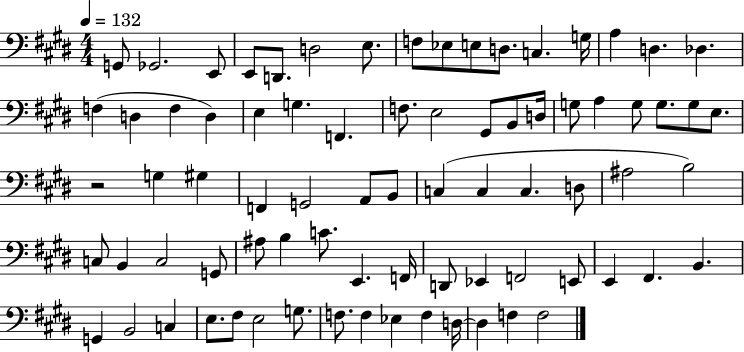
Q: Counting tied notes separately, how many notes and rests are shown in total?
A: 78